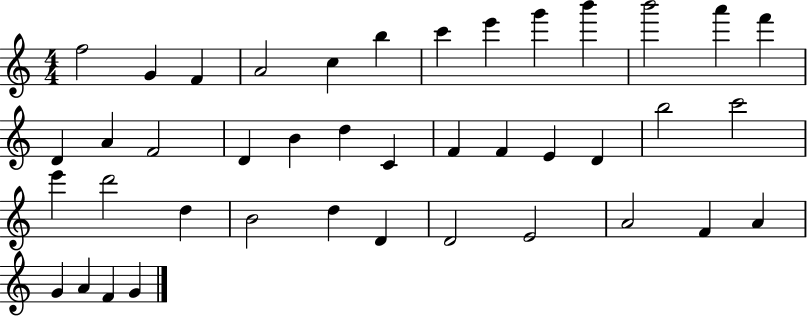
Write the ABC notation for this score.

X:1
T:
M:4/4
L:1/8
K:C
f4 G2 F2 | A4 c2 b2 | c'2 e'2 g'2 b'2 | b'4 a'2 f'2 |
D2 A2 F4 | D2 B2 d2 C2 | F2 F2 E2 D2 | b4 c'4 |
e'2 d'4 d2 | B4 d2 D2 | D4 E4 | A4 F2 A2 |
G2 A2 F2 G2 |]